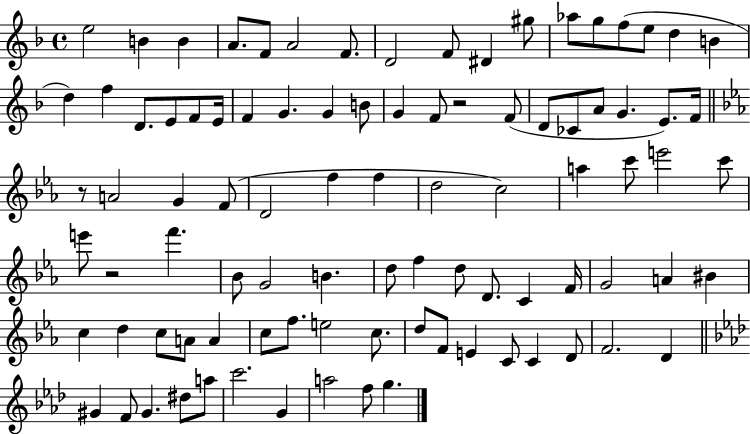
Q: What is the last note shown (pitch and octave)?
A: G5